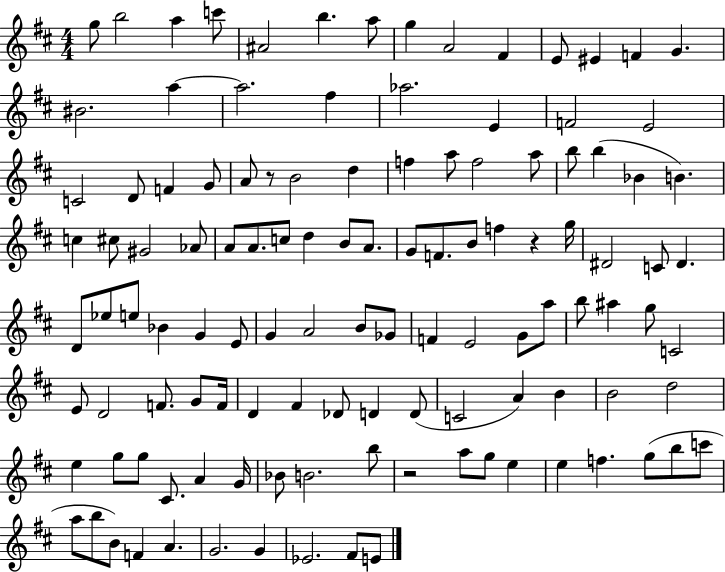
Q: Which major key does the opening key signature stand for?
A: D major